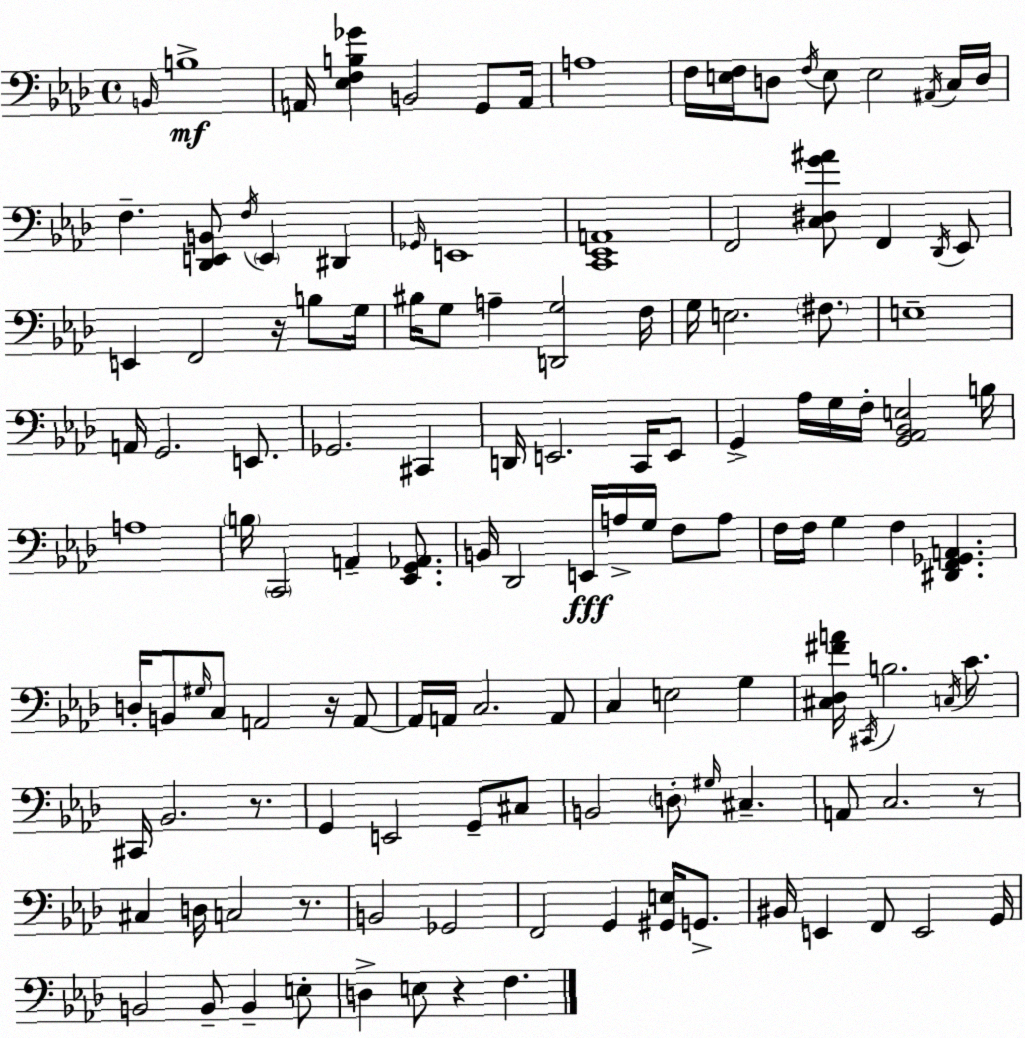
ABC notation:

X:1
T:
M:C
L:1/8
K:Fm clef=bass
{=B,,/2} !mf!!accent!=B,8 | =A,,/2 [E,F,=B,_G]2 =B,,4 =G,, =A,,/2 | =A,8 | F,/2 [=E,F,]/2 =D, {/F,/2} =E, =E,4 {/^A,,/2} C,/2 =D,/2 |
!tenuto!F,3 [D,,=E,,=B,,] {/F,/2} =E,,2 ^D,,2 | {_G,,/2} =E,,8 | [C,,E,,=A,,]8 | F,,4 [C,^D,G^A] F,,2 {/_D,,/2} E,, |
=E,,2 F,,4 z/2 =B, G,/2 | ^B,/2 G, !tenuto!=A,2 [=D,,G,]4 F,/2 | G,/2 =E,6 ^F,3/2 | !tenuto!=E,8 |
=A,,/2 G,,6 =E,,3/2 | _G,,6 ^C,,2 | =D,,/2 =E,,6 C,,/2 =E,, | !accent!G,,2 A,/2 G,/2 .F,/2 [G,,A,,B,,=E,]4 =B,/2 |
=A,8 | =B,/2 C,,4 !tenuto!=A,,2 [E,,G,,_A,,]3/2 | =B,,/2 D,,4 !fff!=E,,/2 !accent!=A,/2 G,/2 F, =A, | F,/2 F,/2 G,2 F,2 [^D,,F,,_G,,=A,,]3 |
.=D,/2 =B,, {^G,/2} C, =A,,4 z/2 =A,,- | =A,,/2 =A,,/2 C,6 =A,, | C,2 =E,4 G,2 | [^C,D,^F=A]/2 {/^C,,/2} =B,6 {/=C,/2} =C3/2 |
^C,,/2 B,,6 z3/2 | G,,2 =E,,4 !tenuto!G,, ^C, | =B,,4 .=D, {^G,/2} !tenuto!^C,3 | =A,, C,6 z |
^C,2 =D,/2 =C,4 z3/2 | =B,,4 _G,,4 | F,,4 G,,2 [^G,,=E,]/2 !accent!=G,,3/2 | ^B,,/2 =E,,2 F,, =E,,4 G,,/2 |
=B,,4 !tenuto!=B,, !tenuto!=B,,2 .=E, | !accent!=D,2 =E, z2 F,3 |]